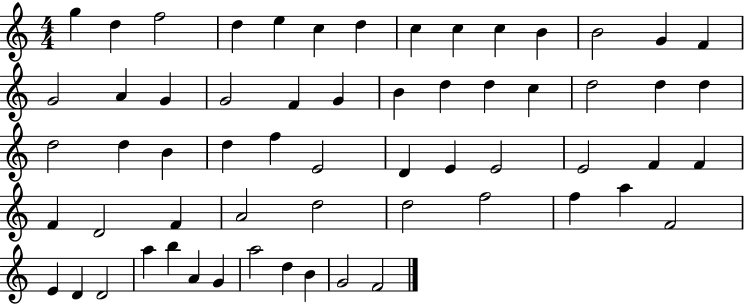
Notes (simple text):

G5/q D5/q F5/h D5/q E5/q C5/q D5/q C5/q C5/q C5/q B4/q B4/h G4/q F4/q G4/h A4/q G4/q G4/h F4/q G4/q B4/q D5/q D5/q C5/q D5/h D5/q D5/q D5/h D5/q B4/q D5/q F5/q E4/h D4/q E4/q E4/h E4/h F4/q F4/q F4/q D4/h F4/q A4/h D5/h D5/h F5/h F5/q A5/q F4/h E4/q D4/q D4/h A5/q B5/q A4/q G4/q A5/h D5/q B4/q G4/h F4/h